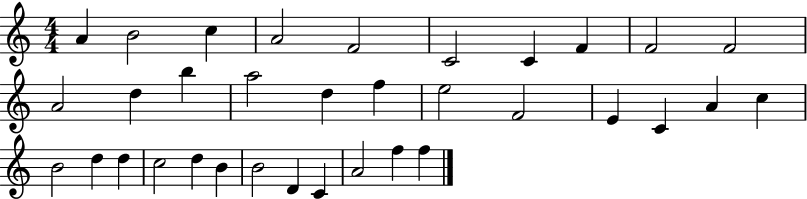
{
  \clef treble
  \numericTimeSignature
  \time 4/4
  \key c \major
  a'4 b'2 c''4 | a'2 f'2 | c'2 c'4 f'4 | f'2 f'2 | \break a'2 d''4 b''4 | a''2 d''4 f''4 | e''2 f'2 | e'4 c'4 a'4 c''4 | \break b'2 d''4 d''4 | c''2 d''4 b'4 | b'2 d'4 c'4 | a'2 f''4 f''4 | \break \bar "|."
}